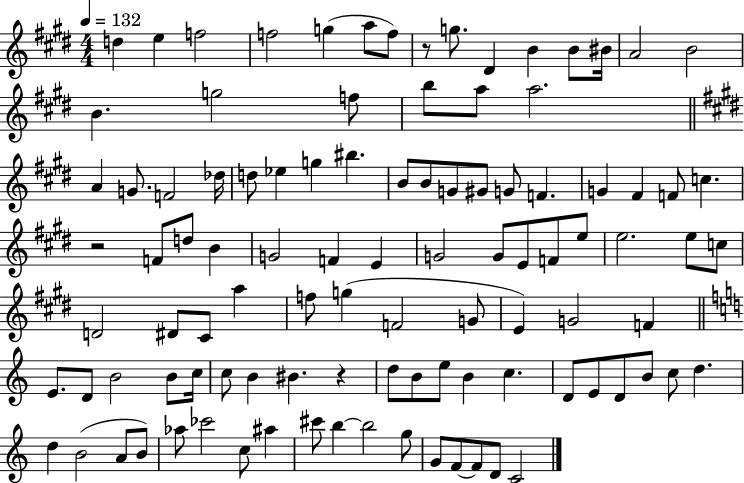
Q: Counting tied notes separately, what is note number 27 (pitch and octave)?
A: G5